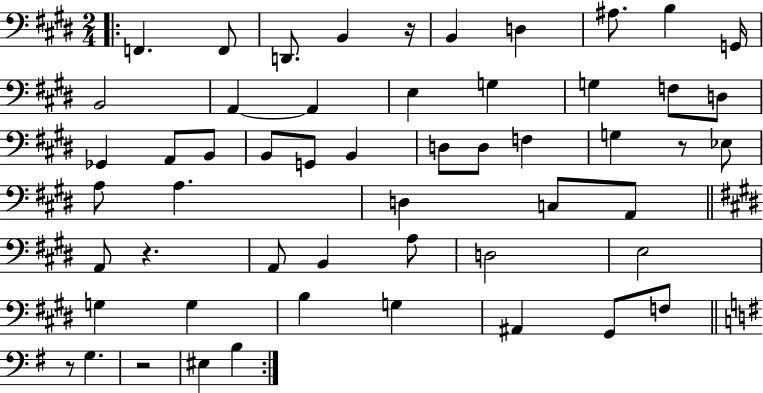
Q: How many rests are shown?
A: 5